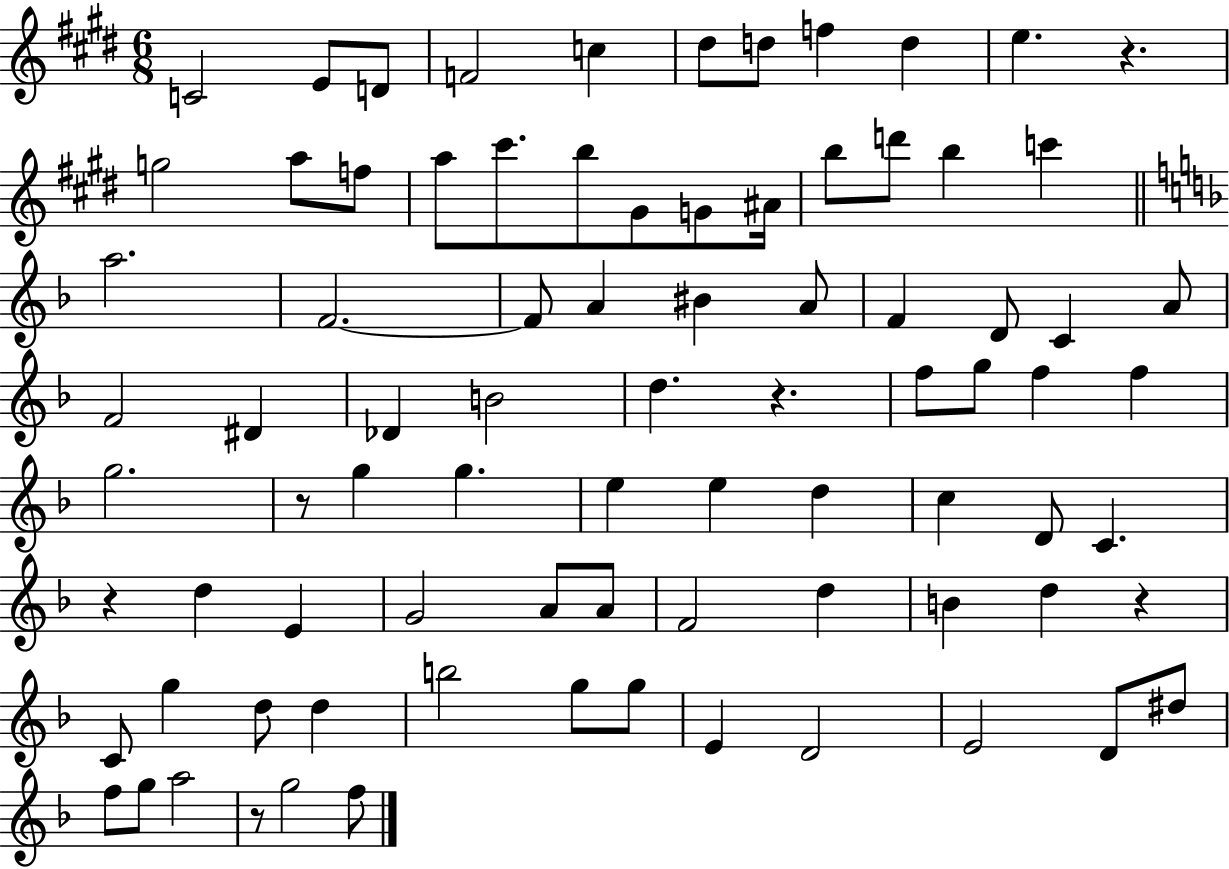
{
  \clef treble
  \numericTimeSignature
  \time 6/8
  \key e \major
  c'2 e'8 d'8 | f'2 c''4 | dis''8 d''8 f''4 d''4 | e''4. r4. | \break g''2 a''8 f''8 | a''8 cis'''8. b''8 gis'8 g'8 ais'16 | b''8 d'''8 b''4 c'''4 | \bar "||" \break \key d \minor a''2. | f'2.~ | f'8 a'4 bis'4 a'8 | f'4 d'8 c'4 a'8 | \break f'2 dis'4 | des'4 b'2 | d''4. r4. | f''8 g''8 f''4 f''4 | \break g''2. | r8 g''4 g''4. | e''4 e''4 d''4 | c''4 d'8 c'4. | \break r4 d''4 e'4 | g'2 a'8 a'8 | f'2 d''4 | b'4 d''4 r4 | \break c'8 g''4 d''8 d''4 | b''2 g''8 g''8 | e'4 d'2 | e'2 d'8 dis''8 | \break f''8 g''8 a''2 | r8 g''2 f''8 | \bar "|."
}